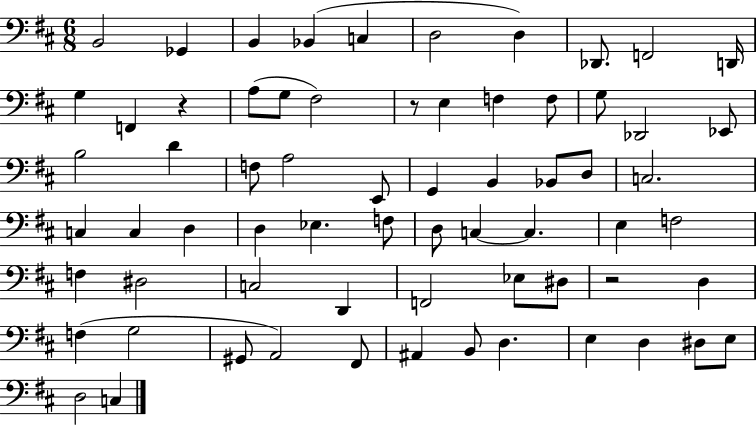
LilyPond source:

{
  \clef bass
  \numericTimeSignature
  \time 6/8
  \key d \major
  b,2 ges,4 | b,4 bes,4( c4 | d2 d4) | des,8. f,2 d,16 | \break g4 f,4 r4 | a8( g8 fis2) | r8 e4 f4 f8 | g8 des,2 ees,8 | \break b2 d'4 | f8 a2 e,8 | g,4 b,4 bes,8 d8 | c2. | \break c4 c4 d4 | d4 ees4. f8 | d8 c4~ c4. | e4 f2 | \break f4 dis2 | c2 d,4 | f,2 ees8 dis8 | r2 d4 | \break f4( g2 | gis,8 a,2) fis,8 | ais,4 b,8 d4. | e4 d4 dis8 e8 | \break d2 c4 | \bar "|."
}